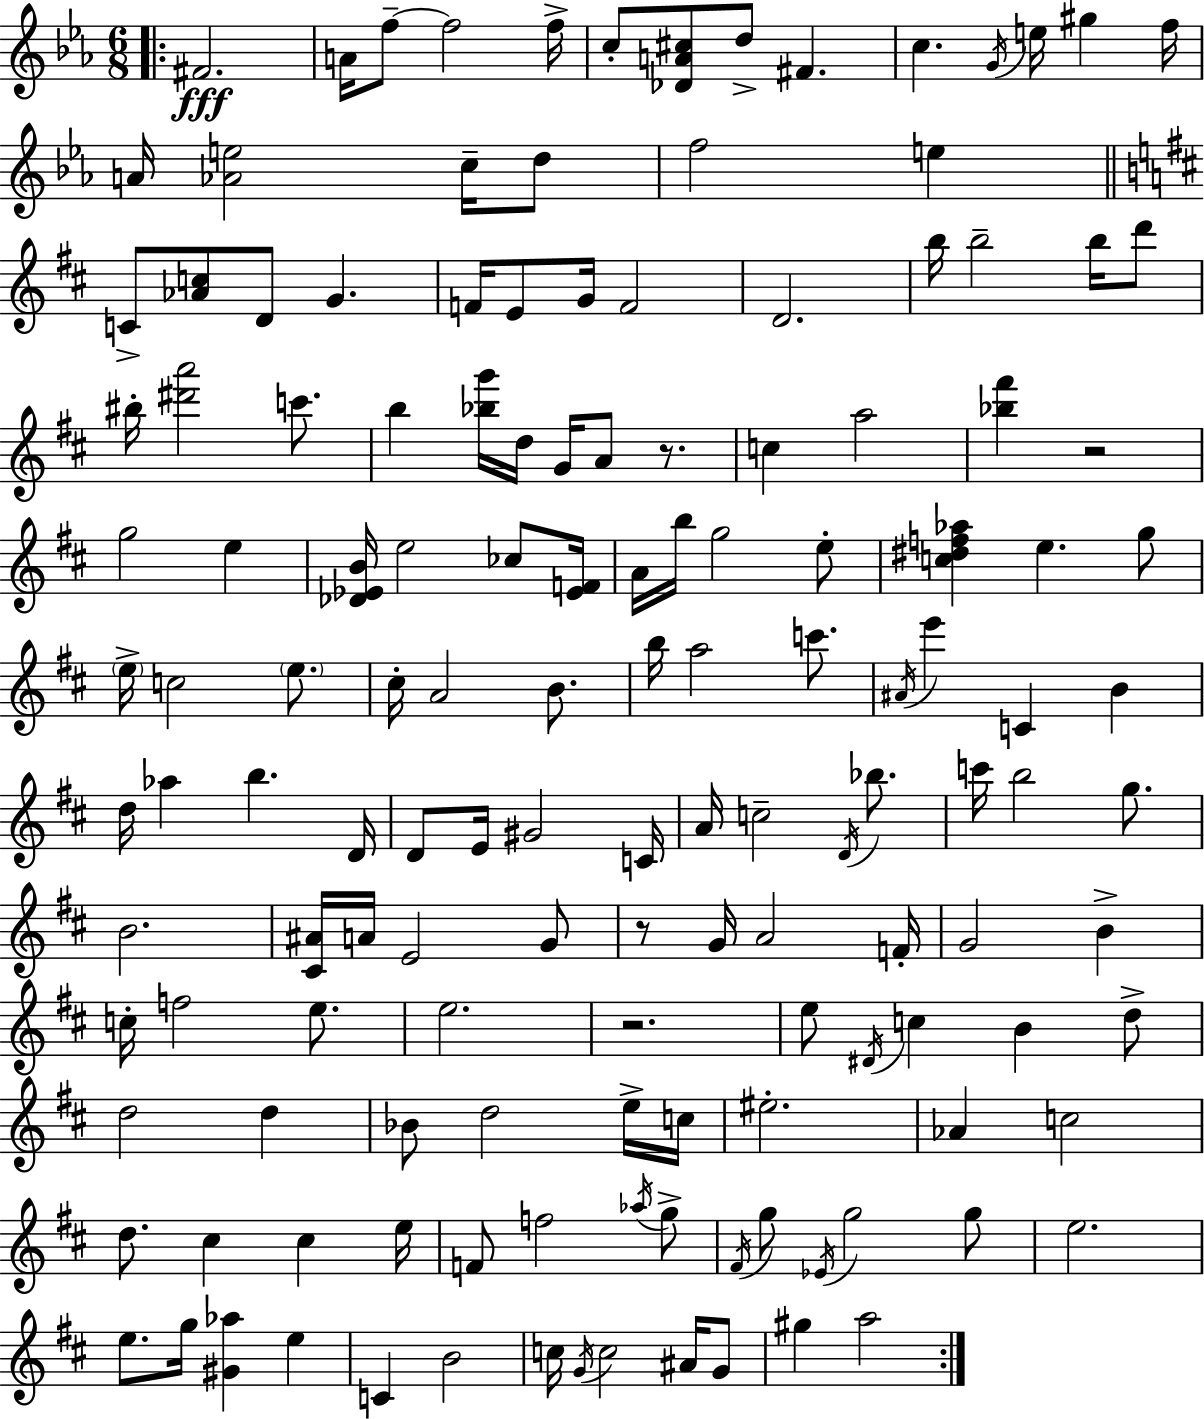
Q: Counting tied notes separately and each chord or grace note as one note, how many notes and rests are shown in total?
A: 144